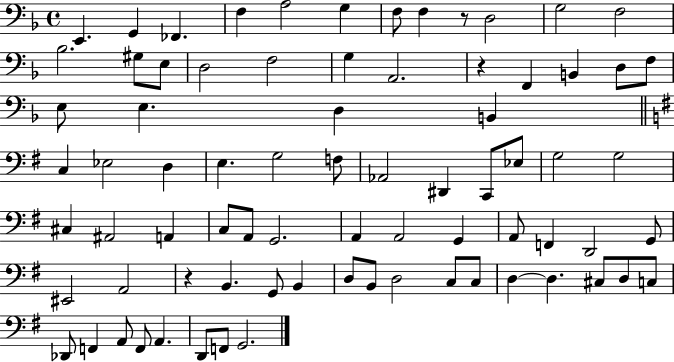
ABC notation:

X:1
T:
M:C
L:1/8
K:F clef=bass
E,,3 G,,2 _F,,3 | F,2 A,4 G,2 | F, F,2 z D,4 | G,4 F,4 |
B,6 ^G, E, | D,4 F,4 | G,2 A,,6 | z2 F,,2 =B,,2 D, F, |
E, E,3 D,2 =B,,2 ||
K:Em clef=bass
C,2 _E,4 D,2 | E,3 G,4 =F, | _A,,4 ^D,,2 C,, _E, | G,4 G,4 |
^C,2 ^A,,4 =A,,2 | C, A,, G,,6 | A,,2 A,,4 G,,2 | A,, =F,,2 D,,4 G,, |
^E,,4 A,,4 | z2 B,,3 G,, B,,2 | D, B,, D,4 C, C, | D,2- D,3 ^C, D, =C, |
_D,, =F,,2 A,, =F,, A,,3 | D,, =F,, G,,6 |]